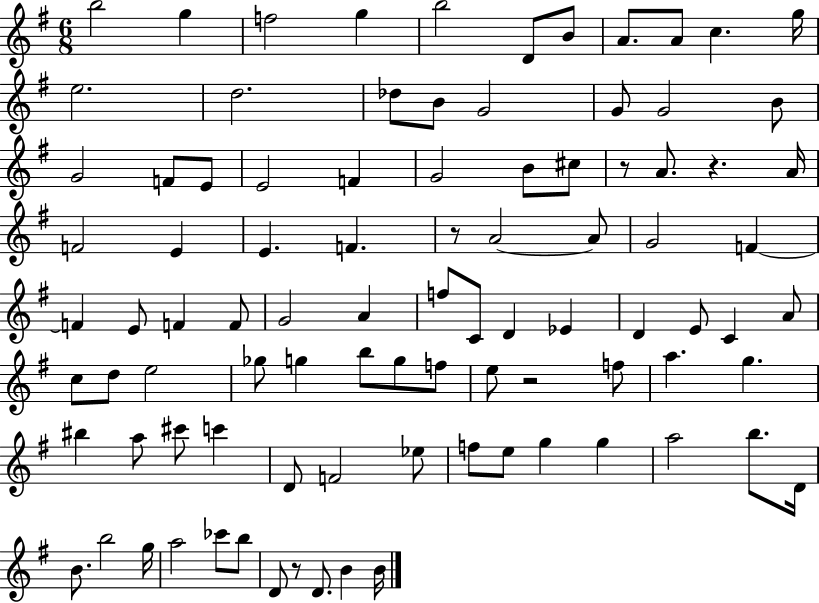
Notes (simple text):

B5/h G5/q F5/h G5/q B5/h D4/e B4/e A4/e. A4/e C5/q. G5/s E5/h. D5/h. Db5/e B4/e G4/h G4/e G4/h B4/e G4/h F4/e E4/e E4/h F4/q G4/h B4/e C#5/e R/e A4/e. R/q. A4/s F4/h E4/q E4/q. F4/q. R/e A4/h A4/e G4/h F4/q F4/q E4/e F4/q F4/e G4/h A4/q F5/e C4/e D4/q Eb4/q D4/q E4/e C4/q A4/e C5/e D5/e E5/h Gb5/e G5/q B5/e G5/e F5/e E5/e R/h F5/e A5/q. G5/q. B#5/q A5/e C#6/e C6/q D4/e F4/h Eb5/e F5/e E5/e G5/q G5/q A5/h B5/e. D4/s B4/e. B5/h G5/s A5/h Cb6/e B5/e D4/e R/e D4/e. B4/q B4/s